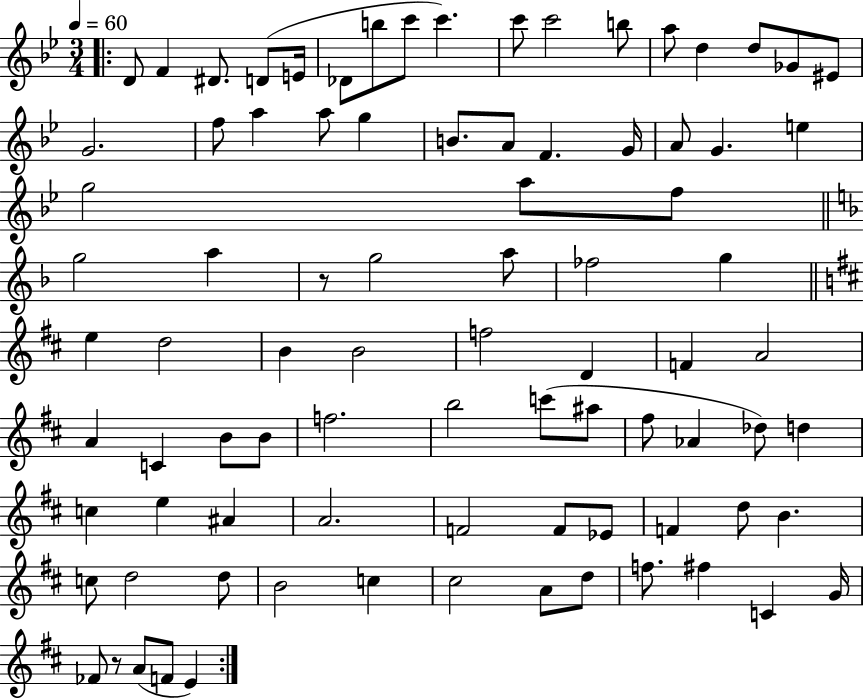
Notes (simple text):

D4/e F4/q D#4/e. D4/e E4/s Db4/e B5/e C6/e C6/q. C6/e C6/h B5/e A5/e D5/q D5/e Gb4/e E#4/e G4/h. F5/e A5/q A5/e G5/q B4/e. A4/e F4/q. G4/s A4/e G4/q. E5/q G5/h A5/e F5/e G5/h A5/q R/e G5/h A5/e Fb5/h G5/q E5/q D5/h B4/q B4/h F5/h D4/q F4/q A4/h A4/q C4/q B4/e B4/e F5/h. B5/h C6/e A#5/e F#5/e Ab4/q Db5/e D5/q C5/q E5/q A#4/q A4/h. F4/h F4/e Eb4/e F4/q D5/e B4/q. C5/e D5/h D5/e B4/h C5/q C#5/h A4/e D5/e F5/e. F#5/q C4/q G4/s Fb4/e R/e A4/e F4/e E4/q